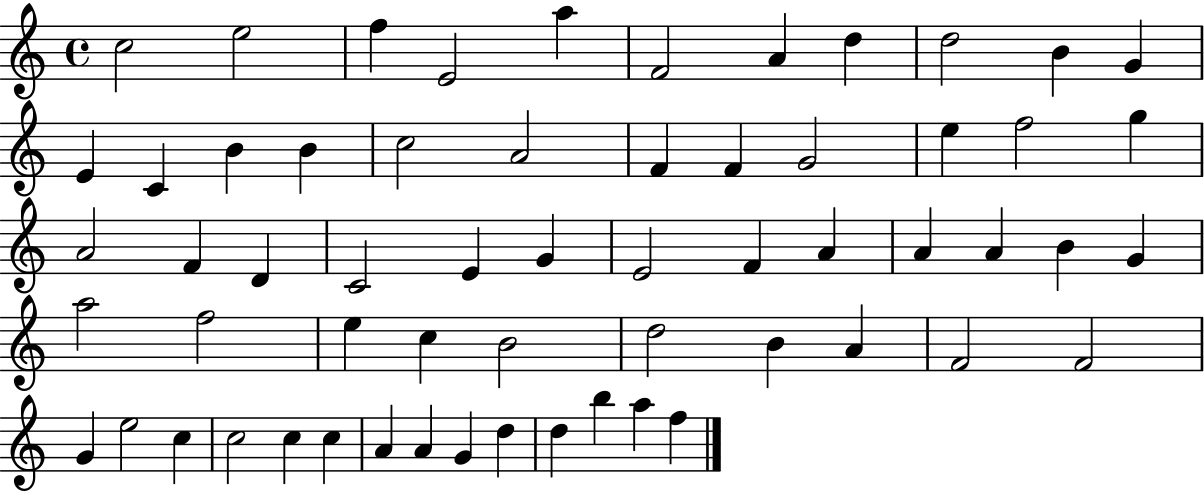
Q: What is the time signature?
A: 4/4